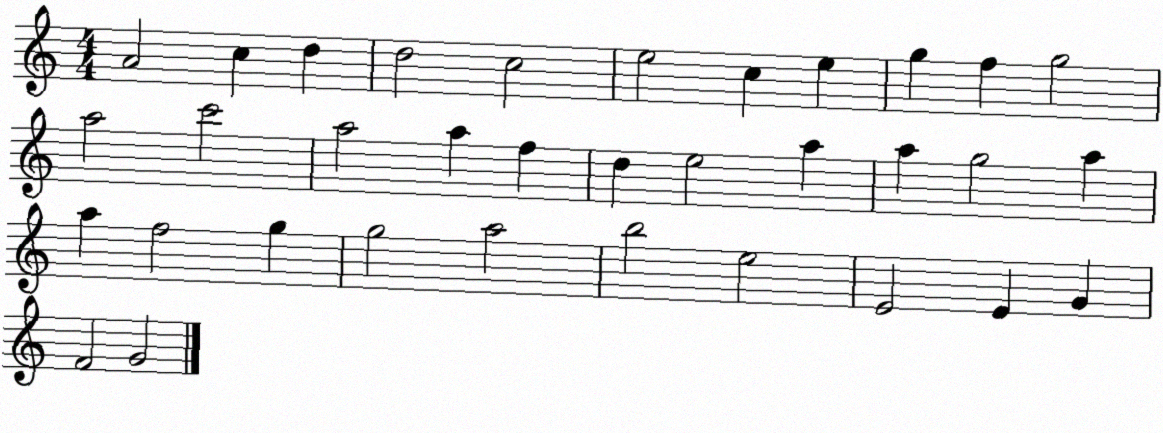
X:1
T:
M:4/4
L:1/8
K:C
A4 c2 d2 | d4 c4 | e4 c2 e2 | g2 f2 g4 |
a4 c'4 | a4 a2 f2 | d2 e4 a2 | a2 g4 a2 |
a2 f4 g2 | g4 a4 | b4 e4 | E4 E2 G2 |
F4 G4 |]